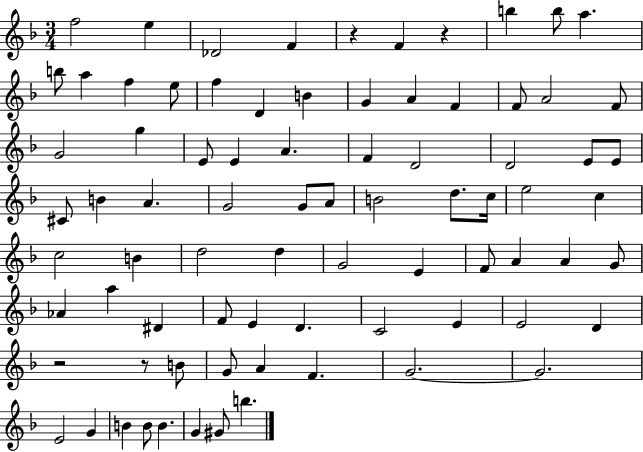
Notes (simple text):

F5/h E5/q Db4/h F4/q R/q F4/q R/q B5/q B5/e A5/q. B5/e A5/q F5/q E5/e F5/q D4/q B4/q G4/q A4/q F4/q F4/e A4/h F4/e G4/h G5/q E4/e E4/q A4/q. F4/q D4/h D4/h E4/e E4/e C#4/e B4/q A4/q. G4/h G4/e A4/e B4/h D5/e. C5/s E5/h C5/q C5/h B4/q D5/h D5/q G4/h E4/q F4/e A4/q A4/q G4/e Ab4/q A5/q D#4/q F4/e E4/q D4/q. C4/h E4/q E4/h D4/q R/h R/e B4/e G4/e A4/q F4/q. G4/h. G4/h. E4/h G4/q B4/q B4/e B4/q. G4/q G#4/e B5/q.